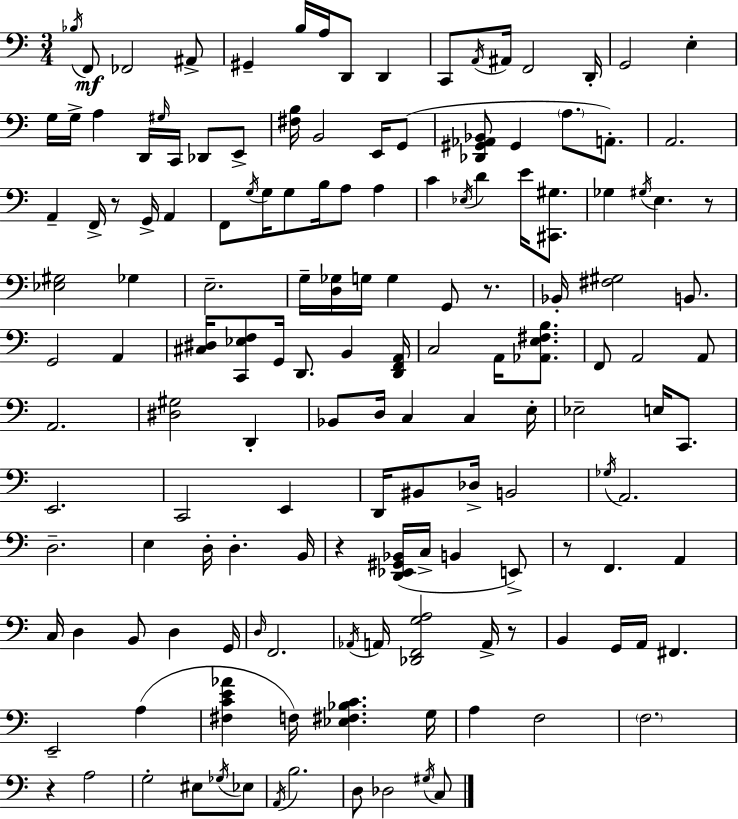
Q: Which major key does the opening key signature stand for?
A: C major